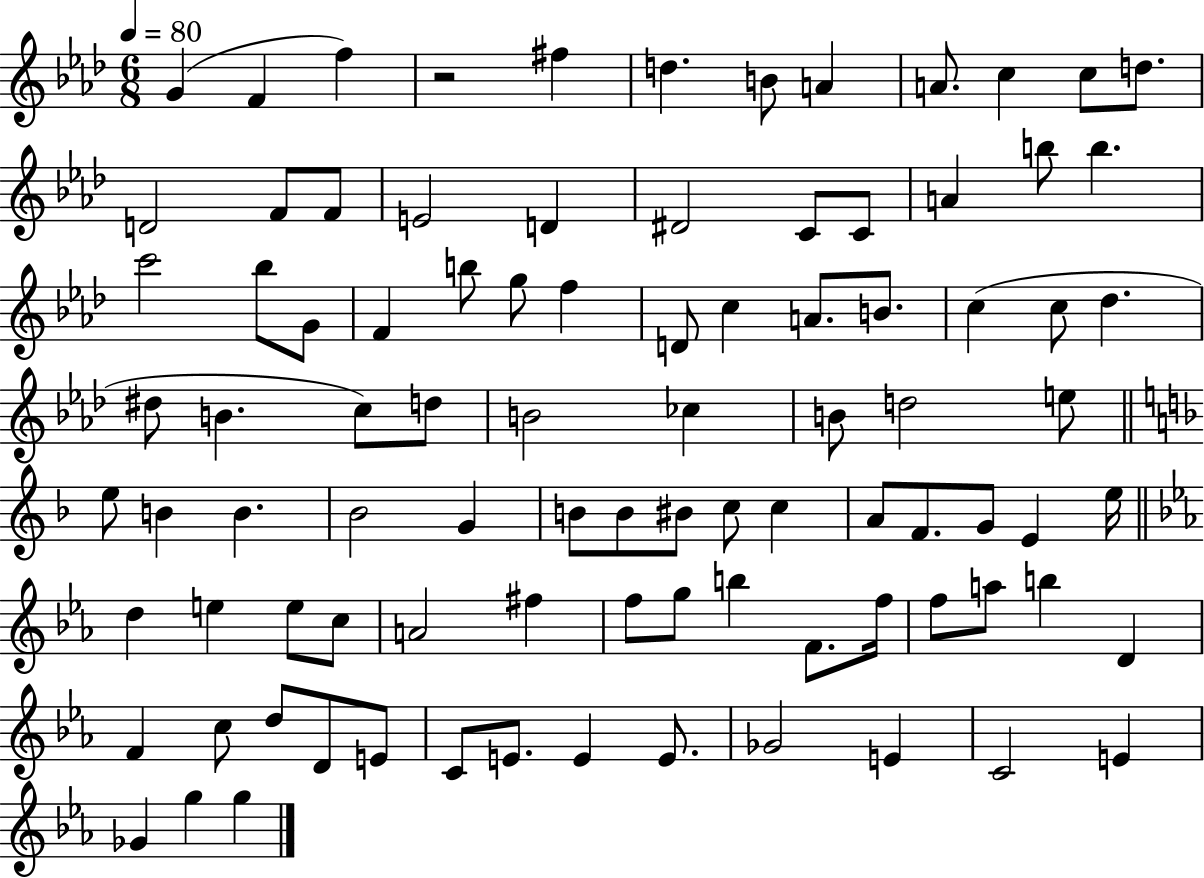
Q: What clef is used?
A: treble